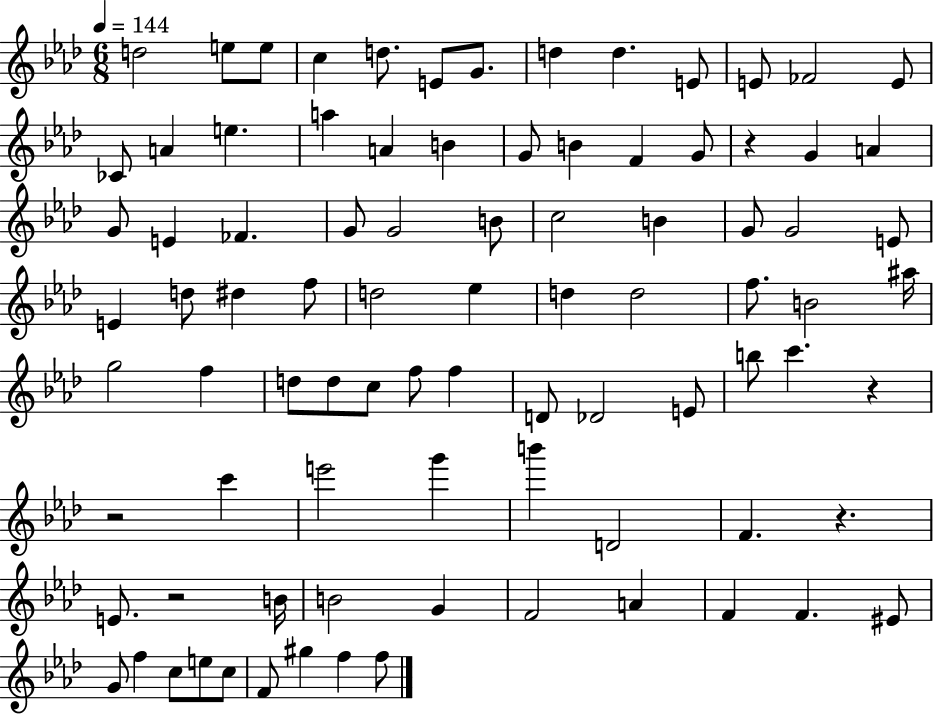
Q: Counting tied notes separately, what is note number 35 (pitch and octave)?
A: G4